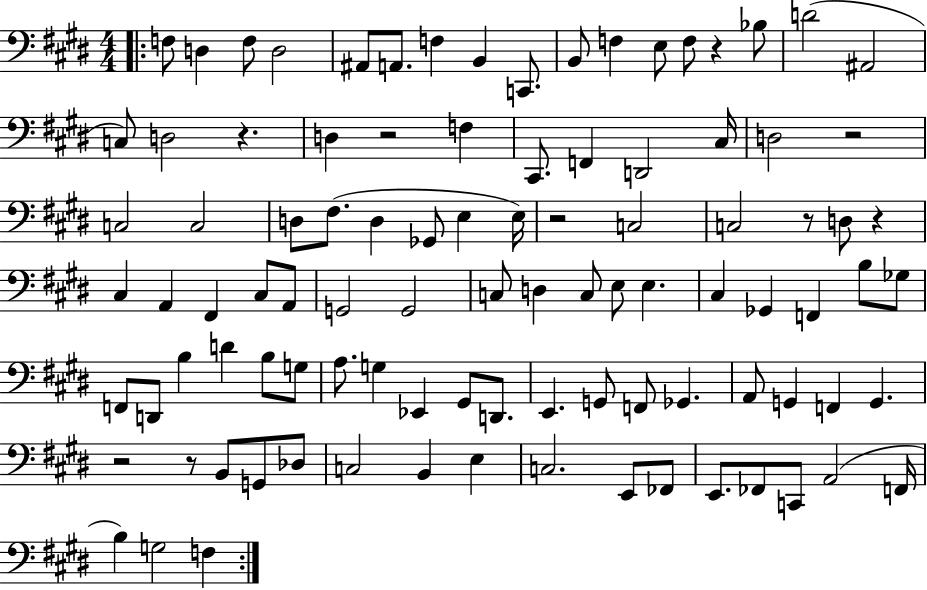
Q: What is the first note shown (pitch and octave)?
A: F3